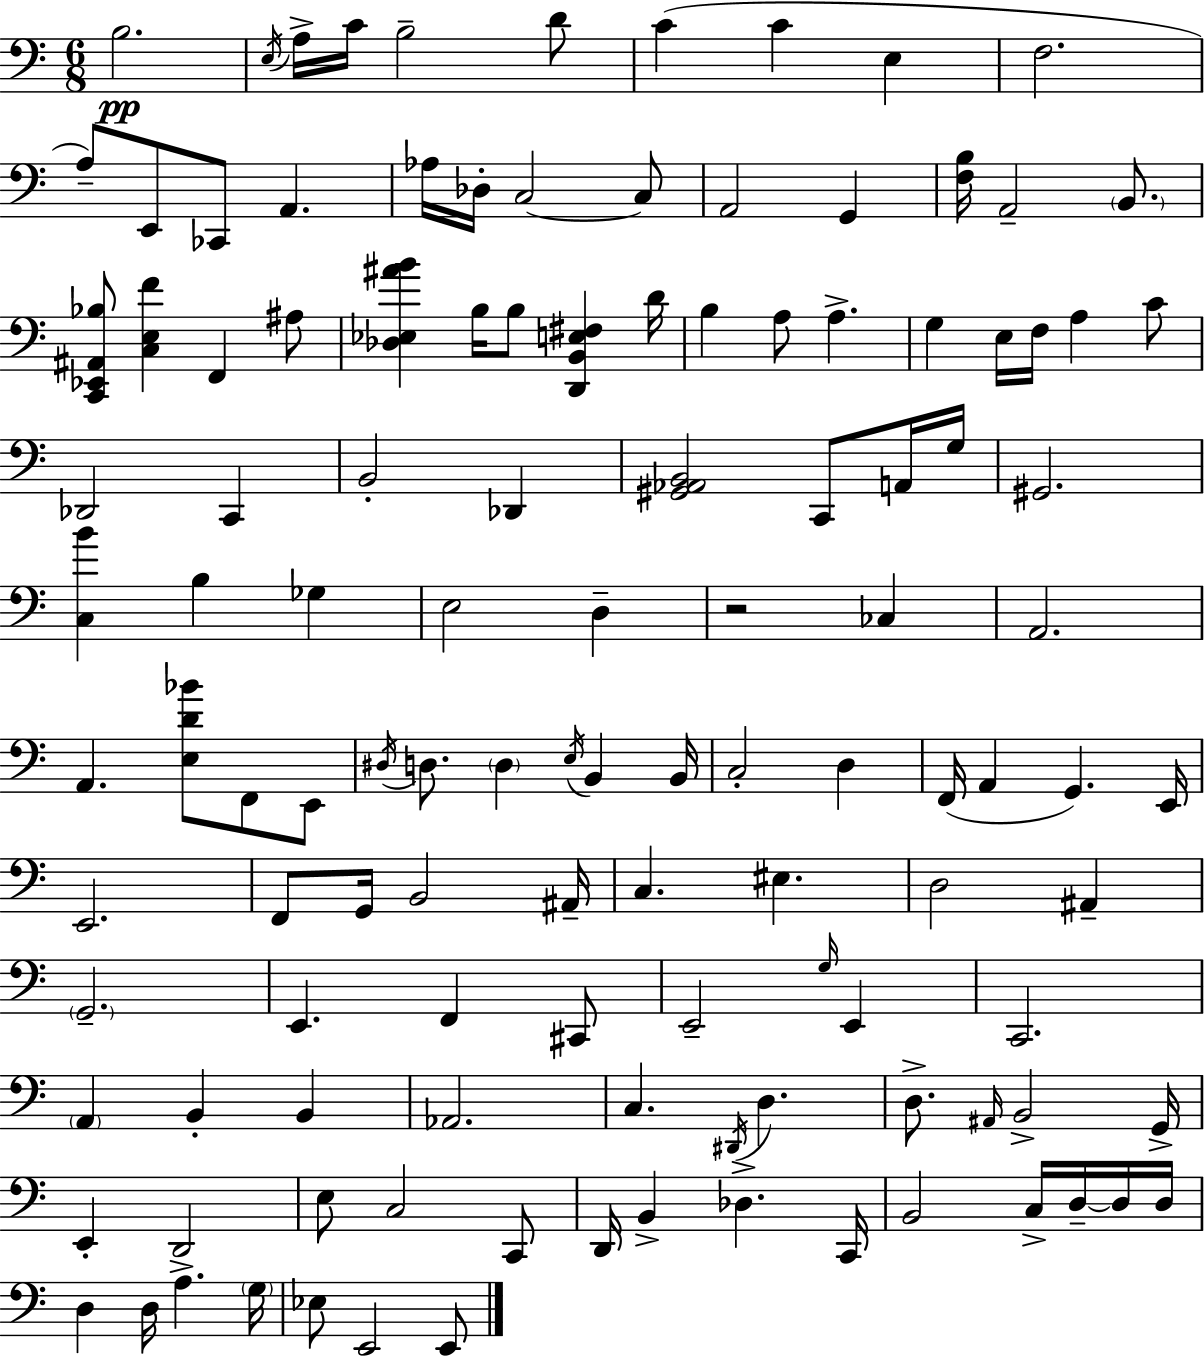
X:1
T:
M:6/8
L:1/8
K:C clef=bass
!pp!B,6 | {/E,/2} !accent!A,/2 C/2 !tenuto!B,4 D | (C2 C2 E,2 | F,6 |
!tenuto!A,) E,, _C,, A,,3 | _A,/2 ._D,/2 C,4- C, | A,,4 G,,2 | [F,B,]/2 !tenuto!A,,4 B,,3/2 |
[C,,_E,,^A,,_B,] [C,=E,F]2 F,,2 ^A, | [_D,_E,^AB]2 B,/2 B, [=D,,B,,=E,^F,]2 =D/2 | B,2 A, !accent!A,3 | G,2 E,/2 F,/2 A,2 C |
_D,,4 C,,2 | .B,,4 _D,,2 | [^G,,_A,,B,,]4 C,, =A,,/2 =G,/2 | ^G,,6 |
[C,B]2 B,2 _G,2 | E,4 !tenuto!D,2 | z4 _C,2 | A,,6 |
A,,3 [E,D_B] F,, E,, | {/^D,/2} =D,3/2 =D,2 {/E,/2} B,,2 B,,/2 | .C,4 D,2 | (F,,/2 A,,2 G,,3) E,,/2 |
E,,6 | F,, G,,/2 B,,4 !tenuto!^A,,/2 | C,3 ^E,3 | D,4 !tenuto!^A,,2 |
!tenuto!G,,6 | E,,3 F,,2 ^C,, | !tenuto!E,,4 {G,/2} E,,2 | C,,6 |
A,,2 .B,,2 B,,2 | _A,,6 | C,3 {/^D,,/2} =D,3 | !accent!D,3/2 {^A,,/2} !accent!B,,4 !accent!G,,/2 |
.E,,2 !accent!D,,4 | E, C,4 C,, | D,,/2 !accent!B,,2 !accent!_D,3 C,,/2 | B,,4 !accent!C,/2 !tenuto!D,/2- D,/2 D,/2 |
D,2 D,/2 A,3 G,/2 | _E, =E,,4 =E,, |]